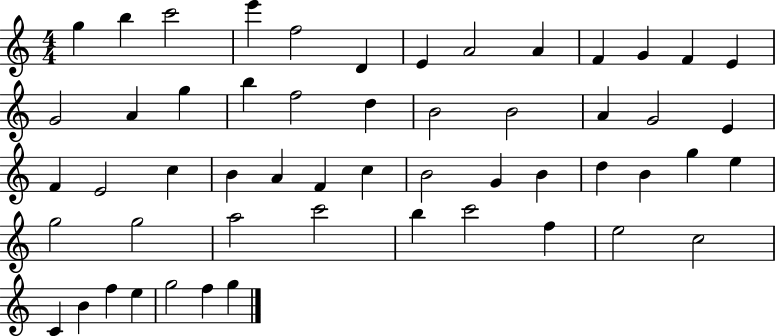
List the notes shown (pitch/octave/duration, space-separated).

G5/q B5/q C6/h E6/q F5/h D4/q E4/q A4/h A4/q F4/q G4/q F4/q E4/q G4/h A4/q G5/q B5/q F5/h D5/q B4/h B4/h A4/q G4/h E4/q F4/q E4/h C5/q B4/q A4/q F4/q C5/q B4/h G4/q B4/q D5/q B4/q G5/q E5/q G5/h G5/h A5/h C6/h B5/q C6/h F5/q E5/h C5/h C4/q B4/q F5/q E5/q G5/h F5/q G5/q